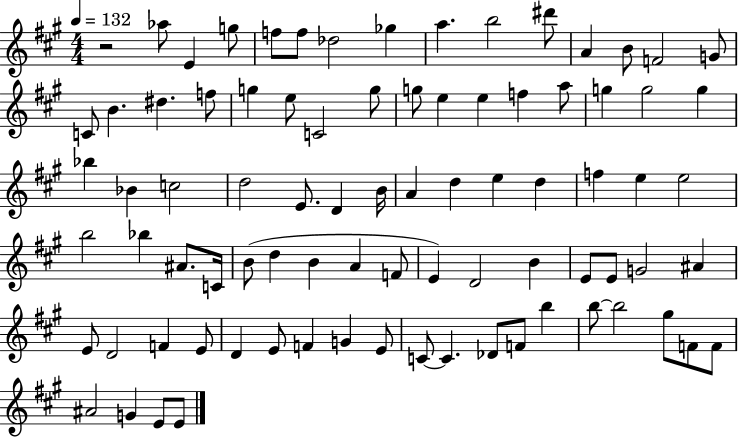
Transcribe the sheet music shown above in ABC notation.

X:1
T:
M:4/4
L:1/8
Q:1/4=132
K:A
z4 _a E2 =g | =f =f _d4 _g2 | a3 b4 ^d' | A2 B =F4 =G |
=C B3 ^d3 =f | =g2 e =C4 =g | =g e2 e2 =f2 a | =g2 =g4 =g2 |
_b2 _B2 =c4 | d4 E3/2 D2 B/2 | A2 d2 e2 d2 | =f2 e2 e4 |
b4 _b2 ^A3/2 =C/2 | (B d2 B2 A2 =F | E2) D4 B2 | E E =G4 ^A2 |
E D4 =F2 E | D2 E =F2 =G2 E | =C- =C3 _D =F b2 | b- b4 g =F =F |
^A4 =G2 E E |]